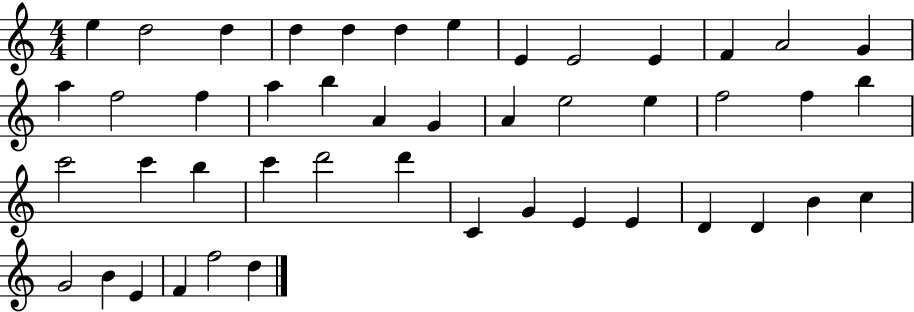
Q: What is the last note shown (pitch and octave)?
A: D5